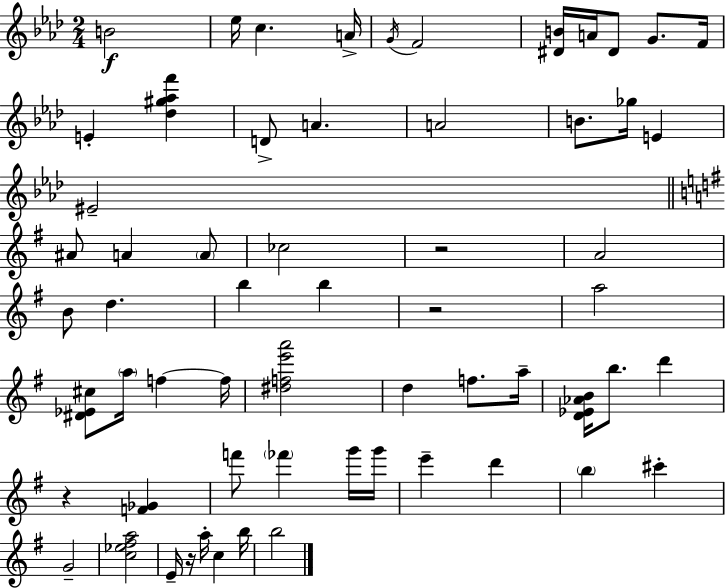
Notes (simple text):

B4/h Eb5/s C5/q. A4/s {G4/s} F4/h [D#4,B4]/s A4/s D#4/e G4/e. F4/s E4/q [Db5,G#5,Ab5,F6]/q D4/e A4/q. A4/h B4/e. Gb5/s E4/q E#4/h A#4/e A4/q A4/e Cb5/h R/h A4/h B4/e D5/q. B5/q B5/q R/h A5/h [D#4,Eb4,C#5]/e A5/s F5/q F5/s [D#5,F5,E6,A6]/h D5/q F5/e. A5/s [D4,Eb4,Ab4,B4]/s B5/e. D6/q R/q [F4,Gb4]/q F6/e Fb6/q G6/s G6/s E6/q D6/q B5/q C#6/q G4/h [C5,Eb5,F#5,A5]/h E4/s R/s A5/s C5/q B5/s B5/h